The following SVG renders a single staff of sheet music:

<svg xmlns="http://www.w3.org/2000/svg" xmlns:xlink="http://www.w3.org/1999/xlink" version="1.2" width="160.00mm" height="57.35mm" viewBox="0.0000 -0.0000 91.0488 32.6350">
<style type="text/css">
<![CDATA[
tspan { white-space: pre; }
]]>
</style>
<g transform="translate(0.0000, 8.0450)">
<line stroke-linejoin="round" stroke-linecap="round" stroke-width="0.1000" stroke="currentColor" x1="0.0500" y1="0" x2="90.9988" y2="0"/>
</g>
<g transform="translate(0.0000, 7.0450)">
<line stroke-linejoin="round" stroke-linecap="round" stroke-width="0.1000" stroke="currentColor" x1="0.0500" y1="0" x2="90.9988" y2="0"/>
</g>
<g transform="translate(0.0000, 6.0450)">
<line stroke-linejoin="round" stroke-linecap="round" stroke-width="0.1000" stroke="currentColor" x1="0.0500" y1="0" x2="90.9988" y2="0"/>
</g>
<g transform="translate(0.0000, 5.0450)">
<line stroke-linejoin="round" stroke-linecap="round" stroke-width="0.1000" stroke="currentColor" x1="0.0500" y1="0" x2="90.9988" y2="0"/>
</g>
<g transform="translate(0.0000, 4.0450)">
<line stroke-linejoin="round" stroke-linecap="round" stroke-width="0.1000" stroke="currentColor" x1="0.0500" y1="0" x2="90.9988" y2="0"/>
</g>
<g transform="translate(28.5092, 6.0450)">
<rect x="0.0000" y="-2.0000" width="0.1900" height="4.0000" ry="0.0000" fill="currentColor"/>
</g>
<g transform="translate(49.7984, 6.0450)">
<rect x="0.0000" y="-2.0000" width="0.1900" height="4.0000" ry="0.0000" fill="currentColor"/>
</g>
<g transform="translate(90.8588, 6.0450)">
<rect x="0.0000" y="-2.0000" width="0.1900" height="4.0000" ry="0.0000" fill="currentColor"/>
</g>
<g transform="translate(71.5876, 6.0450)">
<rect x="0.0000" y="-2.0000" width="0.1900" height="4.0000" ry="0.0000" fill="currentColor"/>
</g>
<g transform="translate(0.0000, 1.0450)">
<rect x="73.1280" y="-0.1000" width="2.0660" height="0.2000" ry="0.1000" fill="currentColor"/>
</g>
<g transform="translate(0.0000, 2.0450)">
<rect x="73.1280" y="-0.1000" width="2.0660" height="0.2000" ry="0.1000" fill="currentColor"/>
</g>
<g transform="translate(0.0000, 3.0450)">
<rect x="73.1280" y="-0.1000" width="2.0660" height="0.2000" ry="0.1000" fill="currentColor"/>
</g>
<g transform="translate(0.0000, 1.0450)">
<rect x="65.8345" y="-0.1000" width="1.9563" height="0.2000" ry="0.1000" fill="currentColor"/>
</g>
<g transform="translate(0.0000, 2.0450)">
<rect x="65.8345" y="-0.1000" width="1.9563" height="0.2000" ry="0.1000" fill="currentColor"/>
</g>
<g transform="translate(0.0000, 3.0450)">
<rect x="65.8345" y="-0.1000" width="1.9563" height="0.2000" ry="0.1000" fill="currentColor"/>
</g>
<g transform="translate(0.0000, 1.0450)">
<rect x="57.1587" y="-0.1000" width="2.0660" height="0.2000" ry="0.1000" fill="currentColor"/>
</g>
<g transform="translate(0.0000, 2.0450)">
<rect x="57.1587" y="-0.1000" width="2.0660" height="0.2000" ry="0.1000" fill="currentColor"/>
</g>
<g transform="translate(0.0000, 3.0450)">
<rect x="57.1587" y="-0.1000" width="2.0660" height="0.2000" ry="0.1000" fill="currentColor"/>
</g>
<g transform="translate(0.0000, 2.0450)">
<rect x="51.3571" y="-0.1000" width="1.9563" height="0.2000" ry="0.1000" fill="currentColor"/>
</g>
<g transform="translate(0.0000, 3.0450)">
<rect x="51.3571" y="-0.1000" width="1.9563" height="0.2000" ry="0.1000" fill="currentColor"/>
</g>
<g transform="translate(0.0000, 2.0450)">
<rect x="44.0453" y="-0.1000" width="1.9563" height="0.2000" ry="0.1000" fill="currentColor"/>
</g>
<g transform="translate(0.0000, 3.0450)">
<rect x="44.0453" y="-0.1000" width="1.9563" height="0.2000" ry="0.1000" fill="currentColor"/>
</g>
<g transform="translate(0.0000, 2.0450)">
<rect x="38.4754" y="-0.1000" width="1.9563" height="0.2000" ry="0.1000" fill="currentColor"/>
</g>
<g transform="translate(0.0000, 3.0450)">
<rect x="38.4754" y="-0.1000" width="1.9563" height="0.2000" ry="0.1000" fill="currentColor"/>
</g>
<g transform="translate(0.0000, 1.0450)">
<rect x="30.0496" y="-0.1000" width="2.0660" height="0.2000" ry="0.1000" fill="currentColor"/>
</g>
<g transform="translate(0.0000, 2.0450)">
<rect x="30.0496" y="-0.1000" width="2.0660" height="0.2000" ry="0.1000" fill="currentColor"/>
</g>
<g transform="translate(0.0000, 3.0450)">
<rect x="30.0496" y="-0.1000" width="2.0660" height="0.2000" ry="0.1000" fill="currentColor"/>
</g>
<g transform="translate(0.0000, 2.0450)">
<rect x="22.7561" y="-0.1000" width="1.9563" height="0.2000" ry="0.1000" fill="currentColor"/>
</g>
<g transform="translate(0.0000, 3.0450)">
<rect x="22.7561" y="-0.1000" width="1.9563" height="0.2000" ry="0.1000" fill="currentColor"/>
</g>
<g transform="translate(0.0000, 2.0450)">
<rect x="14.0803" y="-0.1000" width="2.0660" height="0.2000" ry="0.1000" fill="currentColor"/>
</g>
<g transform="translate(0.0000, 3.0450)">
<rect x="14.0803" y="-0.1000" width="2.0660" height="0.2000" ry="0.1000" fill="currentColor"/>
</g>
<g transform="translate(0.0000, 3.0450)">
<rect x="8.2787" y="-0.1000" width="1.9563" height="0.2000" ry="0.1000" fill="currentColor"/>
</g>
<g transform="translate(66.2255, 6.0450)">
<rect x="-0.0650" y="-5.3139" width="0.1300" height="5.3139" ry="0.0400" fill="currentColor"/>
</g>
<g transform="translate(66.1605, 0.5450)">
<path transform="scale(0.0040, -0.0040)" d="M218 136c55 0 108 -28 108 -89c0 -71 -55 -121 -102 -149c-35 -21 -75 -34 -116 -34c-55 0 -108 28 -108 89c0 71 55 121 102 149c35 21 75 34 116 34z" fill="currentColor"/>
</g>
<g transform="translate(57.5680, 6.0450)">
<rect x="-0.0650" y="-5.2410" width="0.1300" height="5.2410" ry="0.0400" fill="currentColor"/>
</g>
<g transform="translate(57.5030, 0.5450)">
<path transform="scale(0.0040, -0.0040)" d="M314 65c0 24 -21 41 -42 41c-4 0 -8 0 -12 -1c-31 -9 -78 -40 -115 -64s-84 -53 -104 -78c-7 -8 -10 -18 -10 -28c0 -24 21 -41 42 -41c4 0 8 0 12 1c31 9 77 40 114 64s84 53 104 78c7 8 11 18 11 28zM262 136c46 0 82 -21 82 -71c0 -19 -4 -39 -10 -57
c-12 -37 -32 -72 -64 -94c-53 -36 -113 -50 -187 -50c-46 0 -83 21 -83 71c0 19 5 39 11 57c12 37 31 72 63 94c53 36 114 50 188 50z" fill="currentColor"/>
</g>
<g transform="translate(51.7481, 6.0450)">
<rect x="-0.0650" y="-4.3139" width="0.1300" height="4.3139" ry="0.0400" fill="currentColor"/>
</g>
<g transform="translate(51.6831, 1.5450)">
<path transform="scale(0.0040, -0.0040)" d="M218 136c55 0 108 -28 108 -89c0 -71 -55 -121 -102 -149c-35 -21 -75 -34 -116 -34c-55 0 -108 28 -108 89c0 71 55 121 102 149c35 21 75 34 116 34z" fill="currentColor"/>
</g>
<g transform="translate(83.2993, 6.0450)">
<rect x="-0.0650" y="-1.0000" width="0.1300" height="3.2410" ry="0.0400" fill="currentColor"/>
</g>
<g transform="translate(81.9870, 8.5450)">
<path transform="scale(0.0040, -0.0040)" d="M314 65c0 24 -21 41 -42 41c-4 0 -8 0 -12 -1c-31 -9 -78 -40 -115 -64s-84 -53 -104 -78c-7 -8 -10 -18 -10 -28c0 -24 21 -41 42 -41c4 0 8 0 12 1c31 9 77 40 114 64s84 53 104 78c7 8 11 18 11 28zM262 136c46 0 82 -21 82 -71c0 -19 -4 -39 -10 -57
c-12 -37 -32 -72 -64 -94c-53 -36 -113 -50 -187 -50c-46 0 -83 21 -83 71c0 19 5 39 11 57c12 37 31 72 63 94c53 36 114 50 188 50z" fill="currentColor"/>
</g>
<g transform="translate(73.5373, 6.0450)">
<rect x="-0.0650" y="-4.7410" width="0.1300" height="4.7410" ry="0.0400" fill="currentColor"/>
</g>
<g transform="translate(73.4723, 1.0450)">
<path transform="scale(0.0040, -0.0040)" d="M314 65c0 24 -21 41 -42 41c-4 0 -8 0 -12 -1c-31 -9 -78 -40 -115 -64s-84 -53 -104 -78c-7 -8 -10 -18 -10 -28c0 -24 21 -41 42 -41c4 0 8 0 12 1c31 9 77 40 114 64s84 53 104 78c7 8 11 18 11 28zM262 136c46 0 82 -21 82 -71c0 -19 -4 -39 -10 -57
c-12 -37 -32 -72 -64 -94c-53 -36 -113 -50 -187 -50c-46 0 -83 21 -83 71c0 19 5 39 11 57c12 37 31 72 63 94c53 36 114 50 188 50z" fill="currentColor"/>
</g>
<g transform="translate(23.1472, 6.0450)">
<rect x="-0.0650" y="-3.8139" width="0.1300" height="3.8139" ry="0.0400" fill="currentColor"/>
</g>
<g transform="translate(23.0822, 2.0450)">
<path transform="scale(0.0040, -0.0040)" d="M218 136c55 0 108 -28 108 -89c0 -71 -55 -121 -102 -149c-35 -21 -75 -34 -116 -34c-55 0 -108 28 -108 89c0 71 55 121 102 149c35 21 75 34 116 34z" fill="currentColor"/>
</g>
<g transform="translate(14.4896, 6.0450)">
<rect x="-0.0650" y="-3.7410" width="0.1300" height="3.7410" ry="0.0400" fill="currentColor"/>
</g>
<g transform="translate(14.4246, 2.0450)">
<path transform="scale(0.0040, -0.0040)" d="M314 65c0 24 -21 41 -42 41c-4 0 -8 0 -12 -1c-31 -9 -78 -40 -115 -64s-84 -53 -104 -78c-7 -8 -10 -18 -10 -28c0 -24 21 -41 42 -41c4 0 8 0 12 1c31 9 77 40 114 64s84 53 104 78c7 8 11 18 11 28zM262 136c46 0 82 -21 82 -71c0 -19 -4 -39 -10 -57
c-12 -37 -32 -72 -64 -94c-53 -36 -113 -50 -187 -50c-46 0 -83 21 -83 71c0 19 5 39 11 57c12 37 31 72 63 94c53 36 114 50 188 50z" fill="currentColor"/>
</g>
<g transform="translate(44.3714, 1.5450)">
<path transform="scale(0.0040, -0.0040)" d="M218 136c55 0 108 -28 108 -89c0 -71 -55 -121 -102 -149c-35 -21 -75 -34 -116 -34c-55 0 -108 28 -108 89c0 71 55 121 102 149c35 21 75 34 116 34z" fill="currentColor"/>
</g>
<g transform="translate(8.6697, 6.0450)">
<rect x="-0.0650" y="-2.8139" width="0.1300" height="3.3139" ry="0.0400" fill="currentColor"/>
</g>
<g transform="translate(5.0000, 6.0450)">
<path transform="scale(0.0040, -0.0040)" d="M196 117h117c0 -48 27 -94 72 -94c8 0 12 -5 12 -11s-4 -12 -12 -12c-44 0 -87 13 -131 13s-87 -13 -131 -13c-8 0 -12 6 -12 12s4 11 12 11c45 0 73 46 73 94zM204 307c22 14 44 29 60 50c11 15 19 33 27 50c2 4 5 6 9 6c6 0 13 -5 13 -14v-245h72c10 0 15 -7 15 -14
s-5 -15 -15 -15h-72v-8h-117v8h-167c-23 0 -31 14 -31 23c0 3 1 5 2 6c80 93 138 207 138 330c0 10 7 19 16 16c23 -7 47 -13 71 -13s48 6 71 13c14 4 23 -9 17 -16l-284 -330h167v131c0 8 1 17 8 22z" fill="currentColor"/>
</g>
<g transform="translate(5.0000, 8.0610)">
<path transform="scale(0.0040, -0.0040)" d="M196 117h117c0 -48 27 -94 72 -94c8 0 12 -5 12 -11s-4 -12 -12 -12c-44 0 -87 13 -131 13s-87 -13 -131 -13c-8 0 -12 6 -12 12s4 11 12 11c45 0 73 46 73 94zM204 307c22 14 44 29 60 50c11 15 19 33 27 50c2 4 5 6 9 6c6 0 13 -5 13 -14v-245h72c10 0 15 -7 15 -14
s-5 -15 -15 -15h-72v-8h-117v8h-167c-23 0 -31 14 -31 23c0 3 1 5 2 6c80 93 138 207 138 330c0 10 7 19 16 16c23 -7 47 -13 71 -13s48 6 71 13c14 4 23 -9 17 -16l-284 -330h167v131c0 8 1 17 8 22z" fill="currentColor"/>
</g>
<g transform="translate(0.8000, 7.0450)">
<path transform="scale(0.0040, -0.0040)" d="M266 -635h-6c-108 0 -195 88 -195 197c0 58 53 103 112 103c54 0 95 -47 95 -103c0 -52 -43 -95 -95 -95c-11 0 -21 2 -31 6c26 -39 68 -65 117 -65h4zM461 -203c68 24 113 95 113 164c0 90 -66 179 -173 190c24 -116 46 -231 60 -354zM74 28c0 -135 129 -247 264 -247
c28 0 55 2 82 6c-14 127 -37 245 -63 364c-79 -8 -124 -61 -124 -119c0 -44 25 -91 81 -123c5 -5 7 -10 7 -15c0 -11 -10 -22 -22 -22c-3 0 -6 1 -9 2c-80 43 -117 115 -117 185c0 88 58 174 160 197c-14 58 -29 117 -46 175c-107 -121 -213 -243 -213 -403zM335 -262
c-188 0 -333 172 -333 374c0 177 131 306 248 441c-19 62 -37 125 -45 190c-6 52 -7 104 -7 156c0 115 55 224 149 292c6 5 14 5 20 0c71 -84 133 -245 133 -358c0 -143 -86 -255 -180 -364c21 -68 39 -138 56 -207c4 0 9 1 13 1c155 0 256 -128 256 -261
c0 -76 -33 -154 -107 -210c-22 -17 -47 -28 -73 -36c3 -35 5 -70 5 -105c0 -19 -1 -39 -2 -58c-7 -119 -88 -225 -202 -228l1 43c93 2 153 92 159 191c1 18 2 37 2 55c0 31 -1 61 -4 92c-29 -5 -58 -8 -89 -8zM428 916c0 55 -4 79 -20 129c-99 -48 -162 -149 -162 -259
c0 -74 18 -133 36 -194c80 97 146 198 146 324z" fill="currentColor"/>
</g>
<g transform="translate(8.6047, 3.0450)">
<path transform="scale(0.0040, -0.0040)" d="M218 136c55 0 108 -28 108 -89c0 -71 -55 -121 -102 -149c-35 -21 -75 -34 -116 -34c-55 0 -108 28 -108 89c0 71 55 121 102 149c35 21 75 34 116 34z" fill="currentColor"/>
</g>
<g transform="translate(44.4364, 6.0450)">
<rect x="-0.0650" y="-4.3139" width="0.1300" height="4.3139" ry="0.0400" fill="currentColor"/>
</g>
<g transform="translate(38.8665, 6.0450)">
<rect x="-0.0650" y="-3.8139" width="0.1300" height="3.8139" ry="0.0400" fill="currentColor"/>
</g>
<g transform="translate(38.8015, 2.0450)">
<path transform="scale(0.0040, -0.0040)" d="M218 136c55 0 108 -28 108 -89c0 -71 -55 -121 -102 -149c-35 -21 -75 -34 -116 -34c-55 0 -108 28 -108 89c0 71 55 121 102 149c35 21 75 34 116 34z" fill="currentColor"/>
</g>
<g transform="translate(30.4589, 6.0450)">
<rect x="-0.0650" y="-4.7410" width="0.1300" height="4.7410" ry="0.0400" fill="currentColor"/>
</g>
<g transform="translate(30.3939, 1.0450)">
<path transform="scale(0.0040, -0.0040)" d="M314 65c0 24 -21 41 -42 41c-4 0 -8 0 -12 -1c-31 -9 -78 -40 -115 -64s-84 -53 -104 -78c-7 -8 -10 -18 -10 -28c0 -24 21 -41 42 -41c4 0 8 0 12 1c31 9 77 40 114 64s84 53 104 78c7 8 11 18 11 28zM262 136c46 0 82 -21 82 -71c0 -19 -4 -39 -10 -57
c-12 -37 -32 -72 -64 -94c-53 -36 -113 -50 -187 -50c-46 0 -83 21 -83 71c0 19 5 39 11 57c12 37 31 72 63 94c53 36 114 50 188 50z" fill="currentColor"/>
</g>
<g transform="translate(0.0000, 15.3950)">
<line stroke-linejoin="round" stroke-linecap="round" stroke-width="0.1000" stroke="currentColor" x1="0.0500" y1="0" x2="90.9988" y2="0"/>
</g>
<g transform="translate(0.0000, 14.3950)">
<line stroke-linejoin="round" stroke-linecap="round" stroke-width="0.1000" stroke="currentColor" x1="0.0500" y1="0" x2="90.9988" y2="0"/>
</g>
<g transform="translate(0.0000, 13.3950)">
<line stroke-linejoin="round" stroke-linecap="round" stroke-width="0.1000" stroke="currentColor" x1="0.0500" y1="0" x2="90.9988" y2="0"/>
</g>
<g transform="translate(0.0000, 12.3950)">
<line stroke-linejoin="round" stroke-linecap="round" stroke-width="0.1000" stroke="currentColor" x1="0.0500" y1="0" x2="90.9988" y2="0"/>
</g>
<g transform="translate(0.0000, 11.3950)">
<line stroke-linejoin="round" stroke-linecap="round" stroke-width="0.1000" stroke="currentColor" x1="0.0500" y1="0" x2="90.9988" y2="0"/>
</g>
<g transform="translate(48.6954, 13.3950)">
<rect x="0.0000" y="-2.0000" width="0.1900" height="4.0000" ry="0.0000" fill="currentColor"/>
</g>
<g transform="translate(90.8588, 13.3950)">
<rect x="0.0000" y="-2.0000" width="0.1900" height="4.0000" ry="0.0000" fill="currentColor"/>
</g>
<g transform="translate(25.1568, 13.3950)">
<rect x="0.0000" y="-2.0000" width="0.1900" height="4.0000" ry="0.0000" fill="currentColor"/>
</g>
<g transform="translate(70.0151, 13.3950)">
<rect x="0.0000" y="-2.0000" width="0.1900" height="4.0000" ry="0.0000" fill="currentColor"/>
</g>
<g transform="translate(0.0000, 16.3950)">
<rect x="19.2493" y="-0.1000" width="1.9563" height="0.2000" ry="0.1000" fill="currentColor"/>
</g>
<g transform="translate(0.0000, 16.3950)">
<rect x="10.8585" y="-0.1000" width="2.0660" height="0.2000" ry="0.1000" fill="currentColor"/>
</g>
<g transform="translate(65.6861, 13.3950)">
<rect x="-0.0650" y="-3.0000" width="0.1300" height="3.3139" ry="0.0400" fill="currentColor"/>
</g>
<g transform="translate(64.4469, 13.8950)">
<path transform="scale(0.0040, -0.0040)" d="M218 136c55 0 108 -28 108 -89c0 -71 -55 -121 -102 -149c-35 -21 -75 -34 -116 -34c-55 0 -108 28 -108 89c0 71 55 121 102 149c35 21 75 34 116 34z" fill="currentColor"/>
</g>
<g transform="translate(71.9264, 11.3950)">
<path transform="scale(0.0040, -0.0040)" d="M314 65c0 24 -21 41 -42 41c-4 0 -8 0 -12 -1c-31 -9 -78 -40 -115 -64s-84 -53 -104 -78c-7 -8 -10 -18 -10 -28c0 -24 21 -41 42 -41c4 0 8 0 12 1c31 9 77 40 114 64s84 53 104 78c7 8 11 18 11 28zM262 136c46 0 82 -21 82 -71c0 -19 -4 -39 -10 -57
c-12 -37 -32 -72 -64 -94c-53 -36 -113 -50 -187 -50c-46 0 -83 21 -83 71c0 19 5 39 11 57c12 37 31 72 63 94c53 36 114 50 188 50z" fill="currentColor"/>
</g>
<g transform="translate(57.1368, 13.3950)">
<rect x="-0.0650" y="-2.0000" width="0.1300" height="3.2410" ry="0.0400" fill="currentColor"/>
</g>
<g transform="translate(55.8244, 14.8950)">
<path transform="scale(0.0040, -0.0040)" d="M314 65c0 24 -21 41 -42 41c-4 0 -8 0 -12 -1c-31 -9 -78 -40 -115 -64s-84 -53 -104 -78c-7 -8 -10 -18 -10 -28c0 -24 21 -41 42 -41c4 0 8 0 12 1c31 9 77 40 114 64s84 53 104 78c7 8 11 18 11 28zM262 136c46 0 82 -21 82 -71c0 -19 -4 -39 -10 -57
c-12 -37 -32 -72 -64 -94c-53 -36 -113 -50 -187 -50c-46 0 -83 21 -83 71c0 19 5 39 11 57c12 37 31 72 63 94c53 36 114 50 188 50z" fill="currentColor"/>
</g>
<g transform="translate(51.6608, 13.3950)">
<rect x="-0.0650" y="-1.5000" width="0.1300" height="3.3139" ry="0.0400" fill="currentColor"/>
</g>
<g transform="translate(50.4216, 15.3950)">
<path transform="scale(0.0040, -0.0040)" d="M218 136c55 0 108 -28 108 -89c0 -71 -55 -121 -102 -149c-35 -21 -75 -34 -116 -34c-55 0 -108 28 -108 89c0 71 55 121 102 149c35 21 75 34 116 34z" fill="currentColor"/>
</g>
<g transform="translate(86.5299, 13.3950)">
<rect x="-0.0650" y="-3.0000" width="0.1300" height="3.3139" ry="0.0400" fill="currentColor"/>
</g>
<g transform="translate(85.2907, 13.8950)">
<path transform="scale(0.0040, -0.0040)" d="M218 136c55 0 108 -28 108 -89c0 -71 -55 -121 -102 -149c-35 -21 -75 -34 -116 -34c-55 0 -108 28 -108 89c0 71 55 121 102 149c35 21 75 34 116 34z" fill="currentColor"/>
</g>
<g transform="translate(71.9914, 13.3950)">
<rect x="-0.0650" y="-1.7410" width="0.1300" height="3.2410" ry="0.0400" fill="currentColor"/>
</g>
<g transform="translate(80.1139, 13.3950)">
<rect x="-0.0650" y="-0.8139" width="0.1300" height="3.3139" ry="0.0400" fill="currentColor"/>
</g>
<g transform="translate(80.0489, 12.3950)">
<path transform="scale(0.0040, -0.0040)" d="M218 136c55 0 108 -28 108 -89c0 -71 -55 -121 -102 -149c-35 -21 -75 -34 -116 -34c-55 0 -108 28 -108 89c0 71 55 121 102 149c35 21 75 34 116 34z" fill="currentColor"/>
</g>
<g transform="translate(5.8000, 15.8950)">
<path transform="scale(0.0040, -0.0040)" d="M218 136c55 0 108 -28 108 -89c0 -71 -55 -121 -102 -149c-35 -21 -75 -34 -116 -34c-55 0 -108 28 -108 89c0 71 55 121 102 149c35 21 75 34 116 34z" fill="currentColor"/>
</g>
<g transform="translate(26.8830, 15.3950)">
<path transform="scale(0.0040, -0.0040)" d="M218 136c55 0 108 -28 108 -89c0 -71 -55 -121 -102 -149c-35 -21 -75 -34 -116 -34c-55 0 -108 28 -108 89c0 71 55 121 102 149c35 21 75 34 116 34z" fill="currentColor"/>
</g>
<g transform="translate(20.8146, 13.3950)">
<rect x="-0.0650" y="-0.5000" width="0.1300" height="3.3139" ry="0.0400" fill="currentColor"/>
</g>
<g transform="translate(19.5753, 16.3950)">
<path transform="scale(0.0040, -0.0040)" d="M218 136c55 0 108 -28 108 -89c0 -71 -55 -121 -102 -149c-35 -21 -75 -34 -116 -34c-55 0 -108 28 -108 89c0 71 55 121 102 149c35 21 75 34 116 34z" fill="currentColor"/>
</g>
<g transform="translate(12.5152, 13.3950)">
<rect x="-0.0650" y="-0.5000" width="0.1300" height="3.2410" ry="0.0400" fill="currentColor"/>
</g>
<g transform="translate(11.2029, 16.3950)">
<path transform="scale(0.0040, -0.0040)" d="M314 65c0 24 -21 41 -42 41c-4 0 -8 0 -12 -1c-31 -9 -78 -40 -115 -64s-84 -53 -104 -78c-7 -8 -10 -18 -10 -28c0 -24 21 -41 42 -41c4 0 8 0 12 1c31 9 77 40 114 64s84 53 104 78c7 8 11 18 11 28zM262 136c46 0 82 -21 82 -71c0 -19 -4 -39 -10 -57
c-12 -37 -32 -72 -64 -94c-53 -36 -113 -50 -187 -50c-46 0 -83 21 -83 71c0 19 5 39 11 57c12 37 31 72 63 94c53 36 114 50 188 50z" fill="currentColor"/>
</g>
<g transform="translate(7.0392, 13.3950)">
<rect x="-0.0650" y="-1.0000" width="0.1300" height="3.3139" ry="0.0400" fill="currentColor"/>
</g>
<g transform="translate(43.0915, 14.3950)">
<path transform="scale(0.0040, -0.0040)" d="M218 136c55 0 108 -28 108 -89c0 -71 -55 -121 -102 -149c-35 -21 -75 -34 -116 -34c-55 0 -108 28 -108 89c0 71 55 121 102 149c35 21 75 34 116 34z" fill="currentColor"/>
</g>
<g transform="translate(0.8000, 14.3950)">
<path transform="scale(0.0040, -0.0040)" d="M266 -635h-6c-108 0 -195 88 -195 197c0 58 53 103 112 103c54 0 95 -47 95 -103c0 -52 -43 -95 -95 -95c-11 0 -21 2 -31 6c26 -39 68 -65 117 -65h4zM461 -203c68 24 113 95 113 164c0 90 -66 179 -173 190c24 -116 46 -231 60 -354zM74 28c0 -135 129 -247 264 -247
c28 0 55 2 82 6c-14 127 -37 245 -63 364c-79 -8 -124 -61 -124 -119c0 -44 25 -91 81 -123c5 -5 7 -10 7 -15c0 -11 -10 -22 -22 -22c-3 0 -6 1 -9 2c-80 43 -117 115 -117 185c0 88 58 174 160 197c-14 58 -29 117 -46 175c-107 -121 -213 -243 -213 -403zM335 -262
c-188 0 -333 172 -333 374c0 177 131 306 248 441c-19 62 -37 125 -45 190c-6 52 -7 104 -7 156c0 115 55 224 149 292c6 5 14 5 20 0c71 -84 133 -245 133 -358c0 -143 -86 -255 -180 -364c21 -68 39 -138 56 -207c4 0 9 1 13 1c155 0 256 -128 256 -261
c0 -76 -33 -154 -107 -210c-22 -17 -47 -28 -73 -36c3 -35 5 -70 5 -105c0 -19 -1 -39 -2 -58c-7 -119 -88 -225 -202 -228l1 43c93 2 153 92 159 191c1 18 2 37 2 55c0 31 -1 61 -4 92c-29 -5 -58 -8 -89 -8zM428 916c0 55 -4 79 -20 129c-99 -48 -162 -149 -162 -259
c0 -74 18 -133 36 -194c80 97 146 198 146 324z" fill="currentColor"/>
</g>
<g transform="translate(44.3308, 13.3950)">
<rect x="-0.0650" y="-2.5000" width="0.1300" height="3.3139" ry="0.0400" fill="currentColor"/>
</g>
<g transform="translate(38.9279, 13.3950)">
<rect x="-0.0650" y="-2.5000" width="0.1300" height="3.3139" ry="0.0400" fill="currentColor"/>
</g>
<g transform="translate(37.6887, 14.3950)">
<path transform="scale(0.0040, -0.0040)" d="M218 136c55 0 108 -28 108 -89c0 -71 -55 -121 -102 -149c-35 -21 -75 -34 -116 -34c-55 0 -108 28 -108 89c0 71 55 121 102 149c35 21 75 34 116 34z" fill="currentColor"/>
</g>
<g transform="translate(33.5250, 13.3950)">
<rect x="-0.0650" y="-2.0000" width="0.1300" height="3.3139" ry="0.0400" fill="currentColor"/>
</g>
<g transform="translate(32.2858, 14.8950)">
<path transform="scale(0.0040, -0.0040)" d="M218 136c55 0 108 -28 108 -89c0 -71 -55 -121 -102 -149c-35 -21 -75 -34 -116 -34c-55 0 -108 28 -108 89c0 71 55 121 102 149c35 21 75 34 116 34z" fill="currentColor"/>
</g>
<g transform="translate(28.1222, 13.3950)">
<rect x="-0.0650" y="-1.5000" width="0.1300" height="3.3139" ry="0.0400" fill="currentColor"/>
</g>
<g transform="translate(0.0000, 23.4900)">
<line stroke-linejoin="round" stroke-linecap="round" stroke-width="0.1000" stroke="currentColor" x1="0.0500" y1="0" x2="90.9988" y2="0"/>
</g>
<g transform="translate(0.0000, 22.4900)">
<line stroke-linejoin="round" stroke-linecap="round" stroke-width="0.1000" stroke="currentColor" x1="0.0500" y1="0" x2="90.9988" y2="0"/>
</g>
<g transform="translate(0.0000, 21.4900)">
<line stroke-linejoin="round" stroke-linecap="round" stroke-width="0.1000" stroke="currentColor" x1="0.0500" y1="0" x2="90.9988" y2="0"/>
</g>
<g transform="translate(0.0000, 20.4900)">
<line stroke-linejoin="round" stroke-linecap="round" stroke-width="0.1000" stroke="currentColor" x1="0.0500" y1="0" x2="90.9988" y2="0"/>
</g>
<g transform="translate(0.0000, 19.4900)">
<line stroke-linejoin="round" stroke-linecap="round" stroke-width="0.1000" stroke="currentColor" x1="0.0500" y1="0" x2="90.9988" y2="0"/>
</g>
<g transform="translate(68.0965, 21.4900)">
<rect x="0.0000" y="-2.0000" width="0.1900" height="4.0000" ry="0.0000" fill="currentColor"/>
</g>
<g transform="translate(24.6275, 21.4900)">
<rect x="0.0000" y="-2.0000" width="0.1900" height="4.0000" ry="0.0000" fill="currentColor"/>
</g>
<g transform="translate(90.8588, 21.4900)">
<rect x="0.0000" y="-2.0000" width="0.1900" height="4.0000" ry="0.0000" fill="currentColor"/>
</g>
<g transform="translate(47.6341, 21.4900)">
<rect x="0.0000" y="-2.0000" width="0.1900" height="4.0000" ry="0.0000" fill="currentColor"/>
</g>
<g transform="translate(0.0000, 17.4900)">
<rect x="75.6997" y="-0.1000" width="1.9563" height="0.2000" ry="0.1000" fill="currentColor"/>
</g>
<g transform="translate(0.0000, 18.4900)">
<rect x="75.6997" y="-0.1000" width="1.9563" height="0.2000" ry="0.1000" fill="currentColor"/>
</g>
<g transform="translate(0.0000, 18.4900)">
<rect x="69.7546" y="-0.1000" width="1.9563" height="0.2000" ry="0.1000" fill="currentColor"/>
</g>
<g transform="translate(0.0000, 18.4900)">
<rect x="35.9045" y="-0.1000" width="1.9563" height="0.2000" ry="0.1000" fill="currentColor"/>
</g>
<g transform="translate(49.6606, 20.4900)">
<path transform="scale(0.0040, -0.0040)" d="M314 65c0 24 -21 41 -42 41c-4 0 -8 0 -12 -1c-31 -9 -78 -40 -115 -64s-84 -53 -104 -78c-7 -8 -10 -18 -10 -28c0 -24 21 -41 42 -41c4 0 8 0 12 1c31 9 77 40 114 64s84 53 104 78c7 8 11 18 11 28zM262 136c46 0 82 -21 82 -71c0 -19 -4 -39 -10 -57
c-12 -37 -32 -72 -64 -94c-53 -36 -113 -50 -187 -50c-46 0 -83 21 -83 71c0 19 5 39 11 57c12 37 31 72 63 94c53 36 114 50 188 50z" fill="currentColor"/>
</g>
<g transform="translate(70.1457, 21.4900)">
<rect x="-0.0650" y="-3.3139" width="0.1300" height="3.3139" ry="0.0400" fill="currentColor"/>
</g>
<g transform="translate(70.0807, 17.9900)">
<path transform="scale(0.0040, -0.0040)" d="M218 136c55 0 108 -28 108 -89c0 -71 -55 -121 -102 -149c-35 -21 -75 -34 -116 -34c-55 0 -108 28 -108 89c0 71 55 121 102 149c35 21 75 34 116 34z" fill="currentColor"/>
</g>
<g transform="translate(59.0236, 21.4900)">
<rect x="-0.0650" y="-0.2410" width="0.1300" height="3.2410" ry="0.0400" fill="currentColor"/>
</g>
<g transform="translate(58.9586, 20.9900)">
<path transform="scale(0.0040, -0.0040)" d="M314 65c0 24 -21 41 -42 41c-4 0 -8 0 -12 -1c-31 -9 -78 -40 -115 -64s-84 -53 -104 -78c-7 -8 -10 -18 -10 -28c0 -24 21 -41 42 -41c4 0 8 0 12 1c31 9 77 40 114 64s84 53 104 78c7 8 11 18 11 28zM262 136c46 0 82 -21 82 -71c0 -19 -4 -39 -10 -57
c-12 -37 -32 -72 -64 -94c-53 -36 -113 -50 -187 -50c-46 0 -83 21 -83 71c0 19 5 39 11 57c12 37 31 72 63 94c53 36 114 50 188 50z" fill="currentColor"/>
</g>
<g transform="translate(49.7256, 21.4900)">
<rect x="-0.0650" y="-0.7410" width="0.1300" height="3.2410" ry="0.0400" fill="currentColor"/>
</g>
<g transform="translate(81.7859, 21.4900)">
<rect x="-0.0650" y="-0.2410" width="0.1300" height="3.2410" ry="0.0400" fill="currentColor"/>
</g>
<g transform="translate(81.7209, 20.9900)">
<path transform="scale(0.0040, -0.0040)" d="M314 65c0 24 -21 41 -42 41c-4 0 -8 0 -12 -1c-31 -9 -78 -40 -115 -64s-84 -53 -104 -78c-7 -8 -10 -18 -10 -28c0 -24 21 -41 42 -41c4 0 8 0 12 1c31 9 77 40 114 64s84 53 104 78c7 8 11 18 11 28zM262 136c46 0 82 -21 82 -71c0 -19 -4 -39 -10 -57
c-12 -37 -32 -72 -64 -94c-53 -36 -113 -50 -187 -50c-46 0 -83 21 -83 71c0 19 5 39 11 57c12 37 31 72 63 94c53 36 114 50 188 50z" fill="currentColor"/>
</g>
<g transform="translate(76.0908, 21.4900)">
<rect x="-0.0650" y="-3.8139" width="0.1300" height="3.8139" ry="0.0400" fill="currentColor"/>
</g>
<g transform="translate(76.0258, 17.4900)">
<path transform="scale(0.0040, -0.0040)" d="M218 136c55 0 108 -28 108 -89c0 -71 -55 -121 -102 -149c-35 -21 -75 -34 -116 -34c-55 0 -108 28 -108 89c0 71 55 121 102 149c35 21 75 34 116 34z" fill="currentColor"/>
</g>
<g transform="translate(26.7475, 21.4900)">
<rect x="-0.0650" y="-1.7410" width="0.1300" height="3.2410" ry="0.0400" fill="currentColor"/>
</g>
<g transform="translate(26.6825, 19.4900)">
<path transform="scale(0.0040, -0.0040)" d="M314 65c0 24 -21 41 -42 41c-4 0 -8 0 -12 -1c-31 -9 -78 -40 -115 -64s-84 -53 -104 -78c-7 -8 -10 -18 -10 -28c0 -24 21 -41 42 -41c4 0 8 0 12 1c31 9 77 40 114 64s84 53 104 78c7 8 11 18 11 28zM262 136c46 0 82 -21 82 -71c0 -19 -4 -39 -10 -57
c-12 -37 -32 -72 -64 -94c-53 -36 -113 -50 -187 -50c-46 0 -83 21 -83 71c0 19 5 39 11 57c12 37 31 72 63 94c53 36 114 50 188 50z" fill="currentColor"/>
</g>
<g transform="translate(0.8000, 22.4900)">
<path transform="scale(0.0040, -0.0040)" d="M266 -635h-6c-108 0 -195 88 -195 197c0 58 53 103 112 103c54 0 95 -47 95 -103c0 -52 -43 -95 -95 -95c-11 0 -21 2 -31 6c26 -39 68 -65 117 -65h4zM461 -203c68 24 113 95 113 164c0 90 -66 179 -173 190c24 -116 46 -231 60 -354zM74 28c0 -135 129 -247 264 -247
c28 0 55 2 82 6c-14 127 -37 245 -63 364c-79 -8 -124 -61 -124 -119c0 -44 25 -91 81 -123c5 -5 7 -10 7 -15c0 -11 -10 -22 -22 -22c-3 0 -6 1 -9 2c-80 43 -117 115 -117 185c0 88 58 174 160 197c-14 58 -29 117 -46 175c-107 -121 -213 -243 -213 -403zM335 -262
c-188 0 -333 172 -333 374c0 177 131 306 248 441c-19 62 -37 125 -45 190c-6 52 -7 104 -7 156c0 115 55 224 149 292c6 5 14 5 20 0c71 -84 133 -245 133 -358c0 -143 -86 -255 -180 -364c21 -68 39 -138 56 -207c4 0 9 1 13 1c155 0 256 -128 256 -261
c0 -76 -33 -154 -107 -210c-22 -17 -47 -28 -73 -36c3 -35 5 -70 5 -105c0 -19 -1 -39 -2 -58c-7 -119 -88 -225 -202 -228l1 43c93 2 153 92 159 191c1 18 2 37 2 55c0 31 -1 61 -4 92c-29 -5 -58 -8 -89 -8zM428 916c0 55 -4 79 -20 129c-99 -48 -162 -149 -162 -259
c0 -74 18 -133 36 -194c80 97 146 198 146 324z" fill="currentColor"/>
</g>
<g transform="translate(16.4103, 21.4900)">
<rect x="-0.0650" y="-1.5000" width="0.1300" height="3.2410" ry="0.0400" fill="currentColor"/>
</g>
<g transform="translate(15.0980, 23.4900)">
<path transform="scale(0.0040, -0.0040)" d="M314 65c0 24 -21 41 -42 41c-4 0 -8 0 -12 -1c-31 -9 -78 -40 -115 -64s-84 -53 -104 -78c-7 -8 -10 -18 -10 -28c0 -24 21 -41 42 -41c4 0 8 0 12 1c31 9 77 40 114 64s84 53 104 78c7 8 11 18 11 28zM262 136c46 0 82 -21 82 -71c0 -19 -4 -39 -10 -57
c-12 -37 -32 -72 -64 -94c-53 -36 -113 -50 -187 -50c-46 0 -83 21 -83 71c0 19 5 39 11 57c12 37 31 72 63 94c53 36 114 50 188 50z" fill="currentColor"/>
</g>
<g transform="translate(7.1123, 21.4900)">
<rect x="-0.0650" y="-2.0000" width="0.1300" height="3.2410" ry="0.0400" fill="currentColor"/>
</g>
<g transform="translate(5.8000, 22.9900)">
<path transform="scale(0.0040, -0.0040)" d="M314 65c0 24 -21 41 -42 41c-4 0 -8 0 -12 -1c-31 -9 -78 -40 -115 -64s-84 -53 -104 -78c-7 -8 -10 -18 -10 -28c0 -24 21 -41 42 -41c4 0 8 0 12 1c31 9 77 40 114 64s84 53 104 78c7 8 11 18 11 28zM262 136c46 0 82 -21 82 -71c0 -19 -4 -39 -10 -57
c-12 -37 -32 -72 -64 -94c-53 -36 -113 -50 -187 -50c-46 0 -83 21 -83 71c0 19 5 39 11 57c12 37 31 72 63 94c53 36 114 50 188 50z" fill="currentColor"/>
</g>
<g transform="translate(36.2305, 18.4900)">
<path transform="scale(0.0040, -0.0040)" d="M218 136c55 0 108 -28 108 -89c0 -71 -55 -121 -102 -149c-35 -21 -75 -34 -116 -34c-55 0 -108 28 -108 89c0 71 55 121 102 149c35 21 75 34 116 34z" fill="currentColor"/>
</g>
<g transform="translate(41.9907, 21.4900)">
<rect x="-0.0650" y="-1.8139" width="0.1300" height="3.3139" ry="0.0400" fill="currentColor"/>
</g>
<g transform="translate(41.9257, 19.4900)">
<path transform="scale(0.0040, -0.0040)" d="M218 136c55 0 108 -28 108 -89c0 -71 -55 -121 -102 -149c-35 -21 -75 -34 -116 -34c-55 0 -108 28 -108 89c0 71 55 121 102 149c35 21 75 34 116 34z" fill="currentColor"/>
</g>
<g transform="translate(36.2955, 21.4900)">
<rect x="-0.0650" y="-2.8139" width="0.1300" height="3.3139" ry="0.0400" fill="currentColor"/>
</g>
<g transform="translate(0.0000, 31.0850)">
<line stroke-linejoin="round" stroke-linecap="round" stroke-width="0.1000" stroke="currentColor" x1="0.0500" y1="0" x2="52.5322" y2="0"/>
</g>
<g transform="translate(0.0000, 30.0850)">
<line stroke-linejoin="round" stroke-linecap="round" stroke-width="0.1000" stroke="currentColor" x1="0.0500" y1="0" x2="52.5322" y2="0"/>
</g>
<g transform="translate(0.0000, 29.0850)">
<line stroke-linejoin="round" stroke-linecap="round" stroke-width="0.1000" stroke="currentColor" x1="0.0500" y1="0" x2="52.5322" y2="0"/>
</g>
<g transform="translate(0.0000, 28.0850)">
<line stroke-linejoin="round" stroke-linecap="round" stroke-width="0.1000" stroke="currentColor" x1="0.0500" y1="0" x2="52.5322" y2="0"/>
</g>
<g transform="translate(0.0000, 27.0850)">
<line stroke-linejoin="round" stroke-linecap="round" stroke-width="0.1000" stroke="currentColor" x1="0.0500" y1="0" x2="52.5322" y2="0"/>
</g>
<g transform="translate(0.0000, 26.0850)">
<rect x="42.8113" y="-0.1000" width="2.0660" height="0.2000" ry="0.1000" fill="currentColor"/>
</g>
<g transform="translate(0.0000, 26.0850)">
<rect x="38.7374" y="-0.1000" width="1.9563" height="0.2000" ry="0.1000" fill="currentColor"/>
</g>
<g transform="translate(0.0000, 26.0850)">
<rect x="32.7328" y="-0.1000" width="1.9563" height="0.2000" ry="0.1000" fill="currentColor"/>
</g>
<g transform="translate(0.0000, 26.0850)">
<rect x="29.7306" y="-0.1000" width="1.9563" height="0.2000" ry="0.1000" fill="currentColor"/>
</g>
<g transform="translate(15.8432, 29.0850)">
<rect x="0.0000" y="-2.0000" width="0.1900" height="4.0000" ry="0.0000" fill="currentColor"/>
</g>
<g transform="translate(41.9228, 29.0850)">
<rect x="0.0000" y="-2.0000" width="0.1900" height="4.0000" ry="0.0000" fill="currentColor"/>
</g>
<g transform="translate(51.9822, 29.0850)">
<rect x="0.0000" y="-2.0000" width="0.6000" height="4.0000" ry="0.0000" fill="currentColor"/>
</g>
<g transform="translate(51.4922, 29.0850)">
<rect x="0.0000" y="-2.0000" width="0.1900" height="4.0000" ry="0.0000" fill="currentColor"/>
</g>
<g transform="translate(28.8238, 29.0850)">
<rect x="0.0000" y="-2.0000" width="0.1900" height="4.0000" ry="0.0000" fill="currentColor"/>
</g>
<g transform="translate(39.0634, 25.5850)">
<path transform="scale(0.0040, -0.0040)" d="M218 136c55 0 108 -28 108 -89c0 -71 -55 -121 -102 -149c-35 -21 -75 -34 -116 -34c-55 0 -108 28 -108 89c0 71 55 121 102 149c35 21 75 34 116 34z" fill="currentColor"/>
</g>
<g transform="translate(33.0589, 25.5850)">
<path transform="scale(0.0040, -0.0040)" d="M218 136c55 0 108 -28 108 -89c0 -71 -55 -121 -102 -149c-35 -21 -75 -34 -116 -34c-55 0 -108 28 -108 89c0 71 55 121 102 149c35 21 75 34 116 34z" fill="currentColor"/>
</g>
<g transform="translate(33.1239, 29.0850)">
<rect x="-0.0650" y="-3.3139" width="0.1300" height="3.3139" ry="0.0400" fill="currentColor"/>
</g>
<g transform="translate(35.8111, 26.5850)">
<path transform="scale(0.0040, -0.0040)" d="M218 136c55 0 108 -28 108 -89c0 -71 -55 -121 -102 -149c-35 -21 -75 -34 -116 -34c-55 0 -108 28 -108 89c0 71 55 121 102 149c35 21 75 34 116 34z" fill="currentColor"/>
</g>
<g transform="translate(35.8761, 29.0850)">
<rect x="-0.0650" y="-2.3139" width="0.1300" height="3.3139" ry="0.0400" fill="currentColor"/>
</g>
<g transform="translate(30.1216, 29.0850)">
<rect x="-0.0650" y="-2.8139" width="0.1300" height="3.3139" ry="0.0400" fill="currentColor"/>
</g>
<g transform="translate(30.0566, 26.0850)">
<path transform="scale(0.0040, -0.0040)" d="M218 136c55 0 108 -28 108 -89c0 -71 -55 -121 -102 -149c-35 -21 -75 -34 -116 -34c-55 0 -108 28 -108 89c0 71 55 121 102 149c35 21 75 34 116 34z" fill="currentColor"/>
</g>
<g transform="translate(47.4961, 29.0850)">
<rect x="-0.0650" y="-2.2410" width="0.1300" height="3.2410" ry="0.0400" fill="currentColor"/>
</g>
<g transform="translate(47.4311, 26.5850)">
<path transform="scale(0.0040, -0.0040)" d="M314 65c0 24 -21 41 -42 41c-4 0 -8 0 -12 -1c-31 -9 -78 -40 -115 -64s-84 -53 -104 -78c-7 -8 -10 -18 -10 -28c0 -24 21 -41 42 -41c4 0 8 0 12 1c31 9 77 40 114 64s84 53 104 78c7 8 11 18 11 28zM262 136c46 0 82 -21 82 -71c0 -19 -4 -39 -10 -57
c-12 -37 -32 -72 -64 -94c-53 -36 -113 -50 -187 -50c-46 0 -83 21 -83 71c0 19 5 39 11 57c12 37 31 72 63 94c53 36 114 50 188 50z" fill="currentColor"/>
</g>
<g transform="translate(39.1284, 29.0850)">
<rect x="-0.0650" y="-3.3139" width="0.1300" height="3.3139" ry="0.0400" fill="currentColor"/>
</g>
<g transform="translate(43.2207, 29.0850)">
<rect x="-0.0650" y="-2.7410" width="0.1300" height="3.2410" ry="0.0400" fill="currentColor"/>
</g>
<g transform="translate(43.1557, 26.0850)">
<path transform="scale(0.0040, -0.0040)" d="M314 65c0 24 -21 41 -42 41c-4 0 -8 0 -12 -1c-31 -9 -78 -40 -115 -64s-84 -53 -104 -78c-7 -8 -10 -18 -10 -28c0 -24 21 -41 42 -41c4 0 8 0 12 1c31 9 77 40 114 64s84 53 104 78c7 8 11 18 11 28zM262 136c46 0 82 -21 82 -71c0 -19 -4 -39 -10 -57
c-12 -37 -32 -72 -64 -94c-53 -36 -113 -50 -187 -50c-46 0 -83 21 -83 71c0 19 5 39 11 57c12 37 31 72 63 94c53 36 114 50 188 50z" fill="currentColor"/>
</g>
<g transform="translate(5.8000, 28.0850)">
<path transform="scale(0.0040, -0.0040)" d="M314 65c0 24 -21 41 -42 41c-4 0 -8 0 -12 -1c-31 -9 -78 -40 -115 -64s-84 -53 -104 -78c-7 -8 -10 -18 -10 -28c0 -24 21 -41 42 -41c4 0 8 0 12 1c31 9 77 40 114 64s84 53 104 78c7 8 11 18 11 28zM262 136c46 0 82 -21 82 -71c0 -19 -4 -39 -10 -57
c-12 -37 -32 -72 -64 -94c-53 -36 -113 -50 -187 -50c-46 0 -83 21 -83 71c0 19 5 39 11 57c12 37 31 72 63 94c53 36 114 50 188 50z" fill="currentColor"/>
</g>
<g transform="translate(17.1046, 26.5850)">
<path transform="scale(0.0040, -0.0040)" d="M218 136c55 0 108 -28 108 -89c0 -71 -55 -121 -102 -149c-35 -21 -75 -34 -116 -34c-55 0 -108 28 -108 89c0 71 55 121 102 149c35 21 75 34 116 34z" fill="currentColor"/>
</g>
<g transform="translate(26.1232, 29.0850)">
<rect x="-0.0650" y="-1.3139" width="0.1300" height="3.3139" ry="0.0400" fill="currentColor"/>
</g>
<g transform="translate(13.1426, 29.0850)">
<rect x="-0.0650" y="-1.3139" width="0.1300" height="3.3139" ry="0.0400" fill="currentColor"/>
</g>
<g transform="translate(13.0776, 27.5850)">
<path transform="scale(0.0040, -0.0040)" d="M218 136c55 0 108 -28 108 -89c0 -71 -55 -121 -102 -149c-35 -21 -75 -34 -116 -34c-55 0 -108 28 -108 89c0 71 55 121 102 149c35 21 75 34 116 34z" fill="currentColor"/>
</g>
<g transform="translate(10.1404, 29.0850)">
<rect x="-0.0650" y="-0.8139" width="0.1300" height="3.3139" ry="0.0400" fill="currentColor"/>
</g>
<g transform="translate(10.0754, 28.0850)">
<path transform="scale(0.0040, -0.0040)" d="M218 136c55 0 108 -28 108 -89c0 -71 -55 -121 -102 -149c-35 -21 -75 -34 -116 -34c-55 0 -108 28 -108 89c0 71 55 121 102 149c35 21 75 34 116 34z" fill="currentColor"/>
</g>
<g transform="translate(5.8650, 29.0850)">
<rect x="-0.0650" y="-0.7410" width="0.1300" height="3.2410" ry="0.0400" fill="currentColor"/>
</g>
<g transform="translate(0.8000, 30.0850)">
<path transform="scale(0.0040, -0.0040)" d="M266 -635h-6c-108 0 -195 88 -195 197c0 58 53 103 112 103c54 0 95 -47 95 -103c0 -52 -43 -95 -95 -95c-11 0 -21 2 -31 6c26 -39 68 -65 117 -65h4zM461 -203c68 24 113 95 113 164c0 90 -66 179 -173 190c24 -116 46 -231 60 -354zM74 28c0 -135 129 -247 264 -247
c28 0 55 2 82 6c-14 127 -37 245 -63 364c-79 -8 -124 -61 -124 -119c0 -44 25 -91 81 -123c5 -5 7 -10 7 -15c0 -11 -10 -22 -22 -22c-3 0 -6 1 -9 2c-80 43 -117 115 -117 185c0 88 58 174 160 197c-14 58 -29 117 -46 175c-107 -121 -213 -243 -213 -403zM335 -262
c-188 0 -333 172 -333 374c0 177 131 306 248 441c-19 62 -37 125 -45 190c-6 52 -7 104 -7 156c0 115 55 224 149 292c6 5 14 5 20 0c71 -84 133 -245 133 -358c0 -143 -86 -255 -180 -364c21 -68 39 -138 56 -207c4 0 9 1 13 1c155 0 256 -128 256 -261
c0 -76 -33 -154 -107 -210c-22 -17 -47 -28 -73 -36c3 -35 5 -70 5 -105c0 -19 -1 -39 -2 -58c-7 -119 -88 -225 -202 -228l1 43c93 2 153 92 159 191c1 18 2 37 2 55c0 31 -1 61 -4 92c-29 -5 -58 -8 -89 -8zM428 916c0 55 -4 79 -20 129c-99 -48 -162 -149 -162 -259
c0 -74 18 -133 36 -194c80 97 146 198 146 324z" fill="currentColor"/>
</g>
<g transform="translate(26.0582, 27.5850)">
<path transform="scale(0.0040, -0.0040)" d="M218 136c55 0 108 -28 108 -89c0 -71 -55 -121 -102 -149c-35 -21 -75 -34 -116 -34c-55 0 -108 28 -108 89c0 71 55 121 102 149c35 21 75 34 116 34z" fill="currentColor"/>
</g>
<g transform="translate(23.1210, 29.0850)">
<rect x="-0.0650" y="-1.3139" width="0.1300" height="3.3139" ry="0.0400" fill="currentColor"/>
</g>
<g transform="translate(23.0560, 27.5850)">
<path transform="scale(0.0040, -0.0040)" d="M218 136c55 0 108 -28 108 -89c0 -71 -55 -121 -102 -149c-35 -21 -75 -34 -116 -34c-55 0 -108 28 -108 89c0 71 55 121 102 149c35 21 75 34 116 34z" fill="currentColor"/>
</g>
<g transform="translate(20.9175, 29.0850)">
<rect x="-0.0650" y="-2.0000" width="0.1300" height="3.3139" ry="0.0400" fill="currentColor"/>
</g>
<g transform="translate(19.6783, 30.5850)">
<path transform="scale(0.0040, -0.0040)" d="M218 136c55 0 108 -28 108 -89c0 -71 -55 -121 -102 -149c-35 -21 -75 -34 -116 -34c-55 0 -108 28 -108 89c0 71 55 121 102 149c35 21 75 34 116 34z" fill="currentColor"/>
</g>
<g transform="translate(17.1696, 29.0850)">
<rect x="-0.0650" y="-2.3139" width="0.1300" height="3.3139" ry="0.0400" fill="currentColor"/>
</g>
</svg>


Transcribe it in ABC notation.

X:1
T:
M:4/4
L:1/8
K:C
a2 c'4 c'2 | e'4 c'2 d'2 | d'2 f'4 f'2 | e'4 D4 |
D2 C4 C2 | E2 F2 G2 G2 | E2 F4 A2 | f4 d2 A2 |
F4 E4 | f4 a2 f2 | d4 c4 | b2 c'2 c4 |
d4 d2 e2 | g2 F2 e2 e2 | a2 b2 g2 b2 | a4 g4 |]